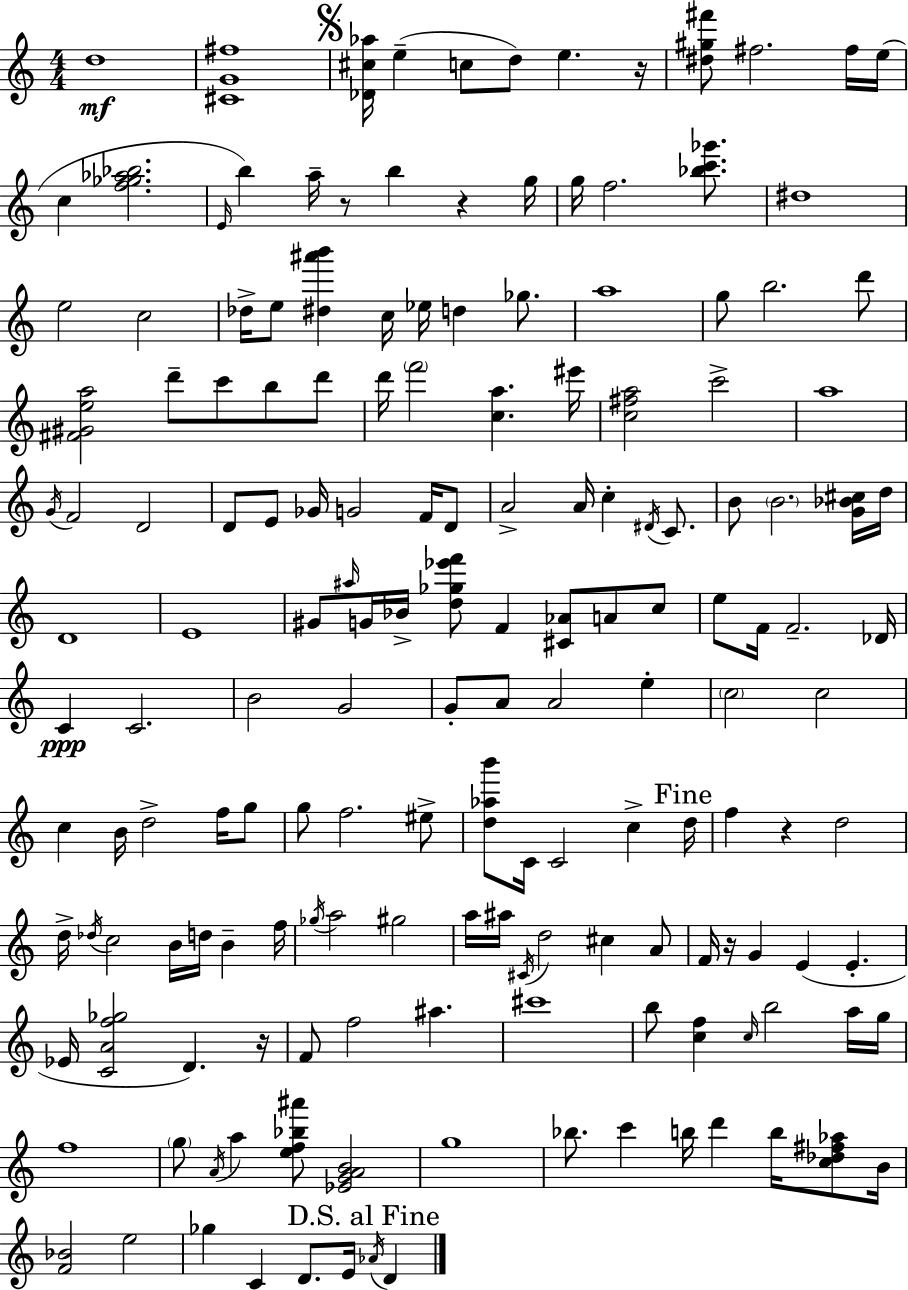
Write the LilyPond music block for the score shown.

{
  \clef treble
  \numericTimeSignature
  \time 4/4
  \key c \major
  d''1\mf | <cis' g' fis''>1 | \mark \markup { \musicglyph "scripts.segno" } <des' cis'' aes''>16 e''4--( c''8 d''8) e''4. r16 | <dis'' gis'' fis'''>8 fis''2. fis''16 e''16( | \break c''4 <f'' ges'' aes'' bes''>2. | \grace { e'16 } b''4) a''16-- r8 b''4 r4 g''16 | g''16 f''2. <bes'' c''' ges'''>8. | dis''1 | \break e''2 c''2 | des''16-> e''8 <dis'' ais''' b'''>4 c''16 ees''16 d''4 ges''8. | a''1 | g''8 b''2. d'''8 | \break <fis' gis' e'' a''>2 d'''8-- c'''8 b''8 d'''8 | d'''16 \parenthesize f'''2 <c'' a''>4. eis'''16 | <c'' fis'' a''>2 c'''2-> | a''1 | \break \acciaccatura { g'16 } f'2 d'2 | d'8 e'8 ges'16 g'2 f'16 d'8 | a'2-> a'16 c''4-. \acciaccatura { dis'16 } c'8. | b'8 \parenthesize b'2. <g' bes' cis''>16 d''16 | \break d'1 | e'1 | gis'8 \grace { ais''16 } g'16 bes'16-> <d'' ges'' ees''' f'''>8 f'4 <cis' aes'>8 a'8 c''8 | e''8 f'16 f'2.-- des'16 | \break c'4\ppp c'2. | b'2 g'2 | g'8-. a'8 a'2 e''4-. | \parenthesize c''2 c''2 | \break c''4 b'16 d''2-> f''16 g''8 | g''8 f''2. eis''8-> | <d'' aes'' b'''>8 c'16 c'2 c''4-> d''16 | \once \override Score.RehearsalMark.break-visibility = #begin-of-line-invisible \once \override Score.RehearsalMark.self-alignment-X = #RIGHT \mark "Fine" f''4 r4 d''2 | \break d''16-> \acciaccatura { des''16 } c''2 b'16 d''16 b'4-- f''16 | \acciaccatura { ges''16 } a''2 gis''2 | a''16 ais''16 \acciaccatura { cis'16 } d''2 cis''4 a'8 | f'16 r16 g'4 e'4( e'4.-. | \break ees'16 <c' a' f'' ges''>2 d'4.) r16 | f'8 f''2 ais''4. | cis'''1 | b''8 <c'' f''>4 \grace { c''16 } b''2 a''16 g''16 | \break f''1 | \parenthesize g''8 \acciaccatura { a'16 } a''4 <e'' f'' bes'' ais'''>8 <ees' g' a' b'>2 | g''1 | bes''8. c'''4 b''16 d'''4 b''16 <c'' des'' fis'' aes''>8 b'16 | \break <f' bes'>2 e''2 | ges''4 c'4 d'8. e'16 \acciaccatura { aes'16 } d'4 | \once \override Score.RehearsalMark.break-visibility = #begin-of-line-invisible \once \override Score.RehearsalMark.self-alignment-X = #RIGHT \mark "D.S. al Fine" \bar "|."
}